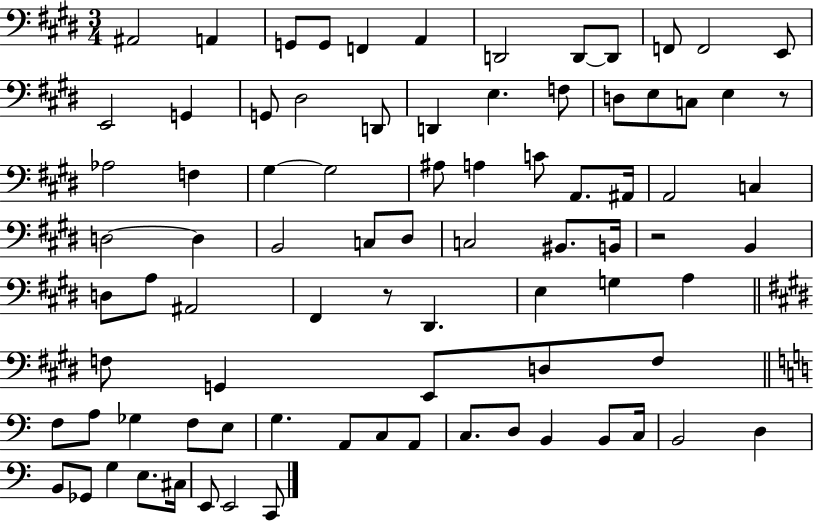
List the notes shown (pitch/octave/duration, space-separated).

A#2/h A2/q G2/e G2/e F2/q A2/q D2/h D2/e D2/e F2/e F2/h E2/e E2/h G2/q G2/e D#3/h D2/e D2/q E3/q. F3/e D3/e E3/e C3/e E3/q R/e Ab3/h F3/q G#3/q G#3/h A#3/e A3/q C4/e A2/e. A#2/s A2/h C3/q D3/h D3/q B2/h C3/e D#3/e C3/h B#2/e. B2/s R/h B2/q D3/e A3/e A#2/h F#2/q R/e D#2/q. E3/q G3/q A3/q F3/e G2/q E2/e D3/e F3/e F3/e A3/e Gb3/q F3/e E3/e G3/q. A2/e C3/e A2/e C3/e. D3/e B2/q B2/e C3/s B2/h D3/q B2/e Gb2/e G3/q E3/e. C#3/s E2/e E2/h C2/e